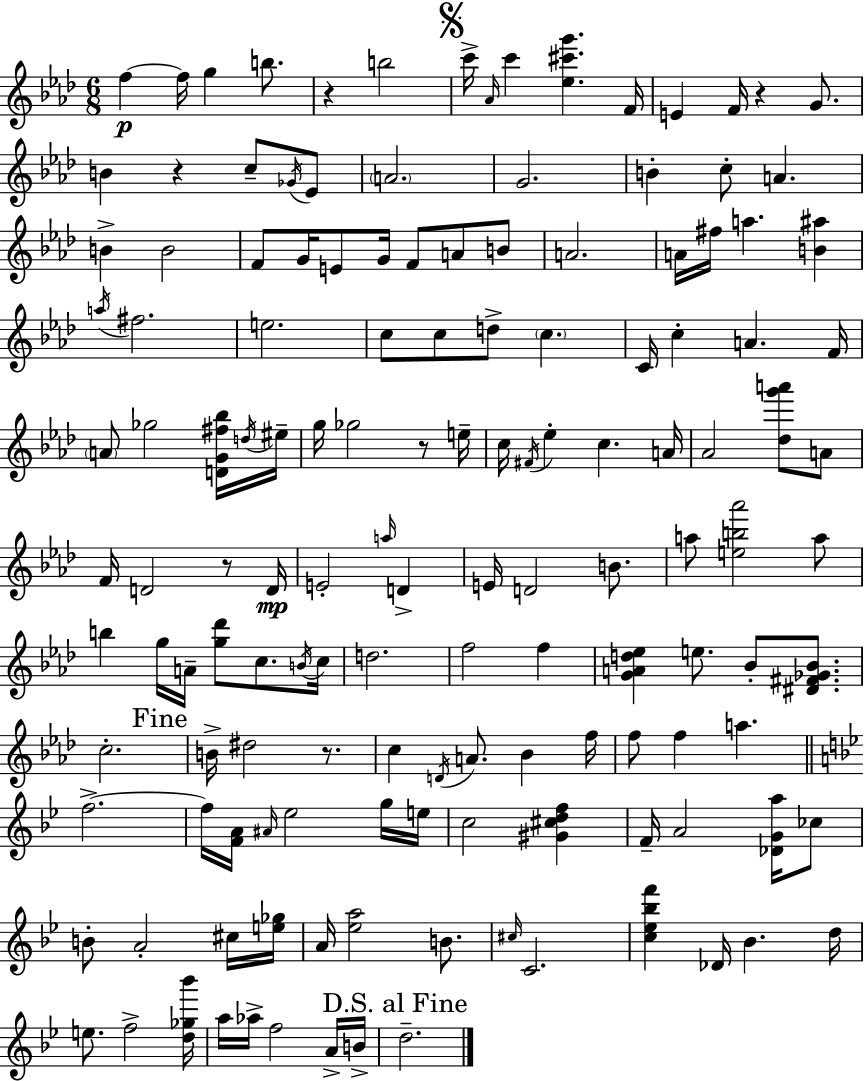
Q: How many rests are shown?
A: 6